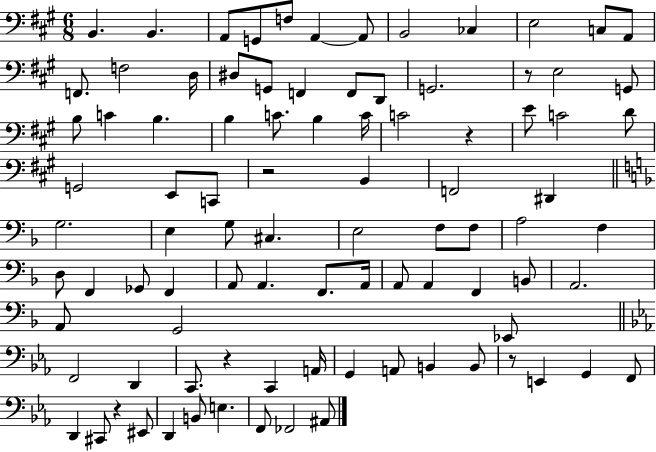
B2/q. B2/q. A2/e G2/e F3/e A2/q A2/e B2/h Cb3/q E3/h C3/e A2/e F2/e. F3/h D3/s D#3/e G2/e F2/q F2/e D2/e G2/h. R/e E3/h G2/e B3/e C4/q B3/q. B3/q C4/e. B3/q C4/s C4/h R/q E4/e C4/h D4/e G2/h E2/e C2/e R/h B2/q F2/h D#2/q G3/h. E3/q G3/e C#3/q. E3/h F3/e F3/e A3/h F3/q D3/e F2/q Gb2/e F2/q A2/e A2/q. F2/e. A2/s A2/e A2/q F2/q B2/e A2/h. A2/e G2/h Eb2/e F2/h D2/q C2/e. R/q C2/q A2/s G2/q A2/e B2/q B2/e R/e E2/q G2/q F2/e D2/q C#2/e R/q E#2/e D2/q B2/e E3/q. F2/e Fb2/h A#2/e